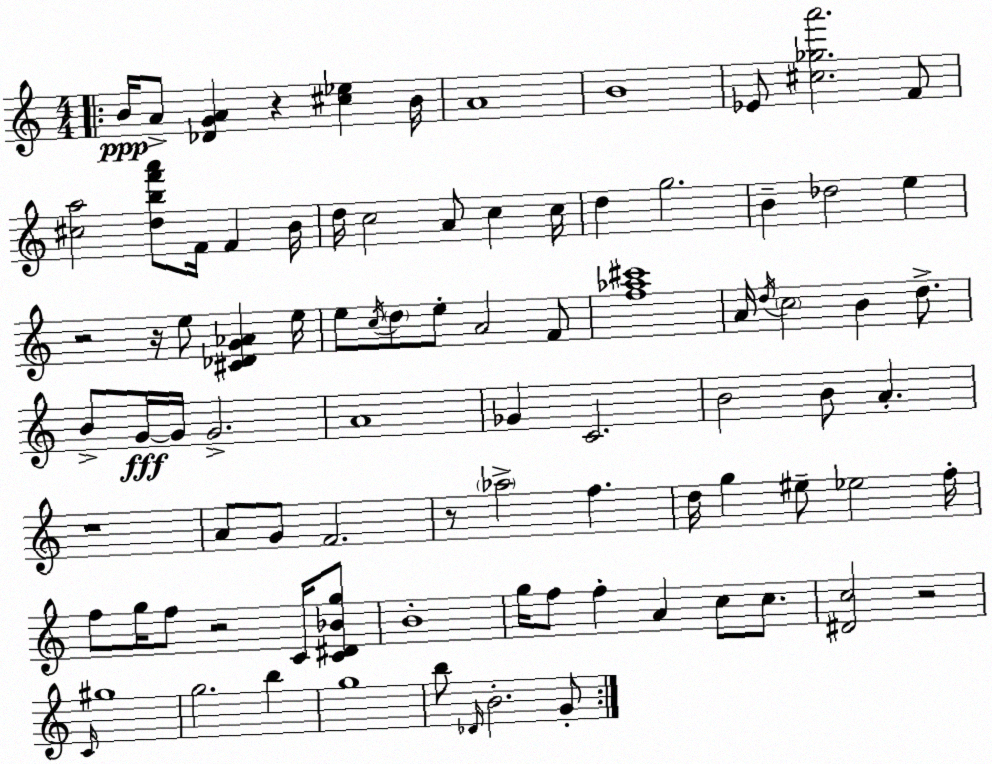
X:1
T:
M:4/4
L:1/8
K:Am
|: !ppp!B/2 !accent!A [_DGA]2 z2 [^c_e]2 B/2 | A8 | B8 | _E [^c_ga']6 F |
[^ca]4 [dbf'a'] F/2 F2 B/2 | d/2 c4 A c2 c/2 | d2 g6 | !tenuto!B2 _d4 e2 |
z4 z/2 e [^C_DG_A]2 e/2 | e {/c/2} d .e A4 F | [f_a^c']8 | A/2 {/d/2} c4 B2 !accent!d3/2 |
!accent!B !fff!G/2- G/2 !accent!G6 | A8 | _G2 C6 | B4 B .A3 |
z8 | A G F6 | z !accent!_a4 f3 | d/2 g2 !tenuto!^e _e4 .f/2 |
f g/2 f z4 C/2 [C^D_Bg] | .B8 | g/2 f .f2 A2 c c3/2 | [^Dc]4 z4 |
{C/2} ^g8 | g6 b2 | g8 | b {_D/2} .B6 .G :|